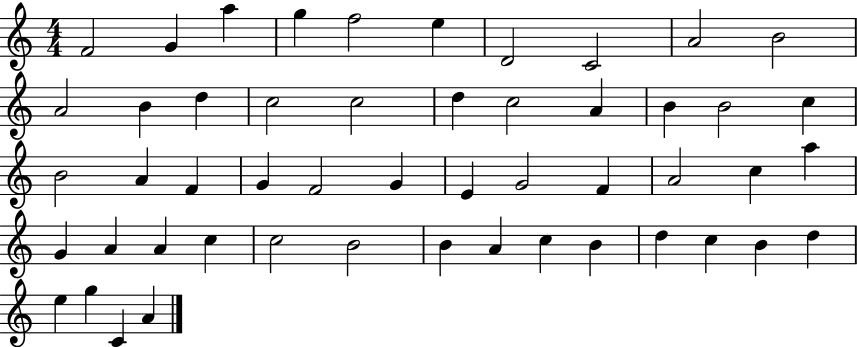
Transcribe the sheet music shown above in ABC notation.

X:1
T:
M:4/4
L:1/8
K:C
F4 G2 a2 | g2 f4 e2 | D4 C4 | A4 B4 |
A4 B2 d2 | c4 c4 | d2 c4 A2 | B2 B4 c2 |
B4 A2 F2 | G2 F4 G2 | E2 G4 F2 | A4 c2 a2 |
G2 A2 A2 c2 | c4 B4 | B2 A2 c2 B2 | d2 c2 B2 d2 |
e2 g2 C2 A2 |]